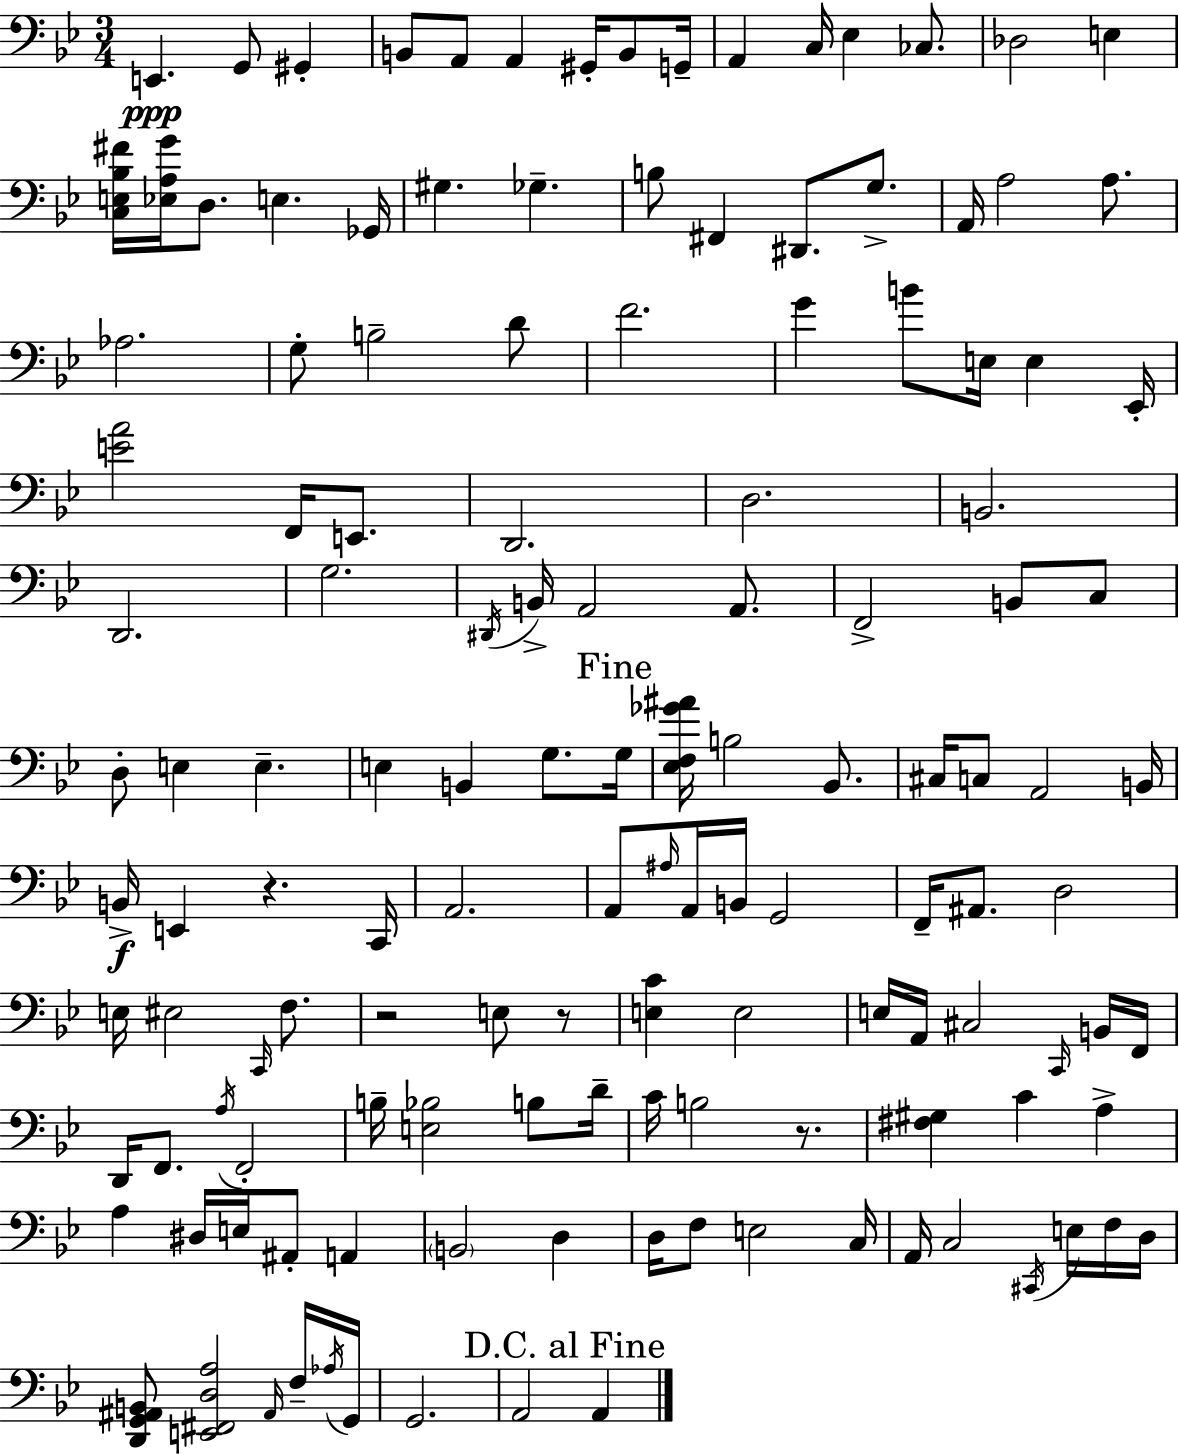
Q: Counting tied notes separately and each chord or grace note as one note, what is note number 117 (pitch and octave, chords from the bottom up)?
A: C3